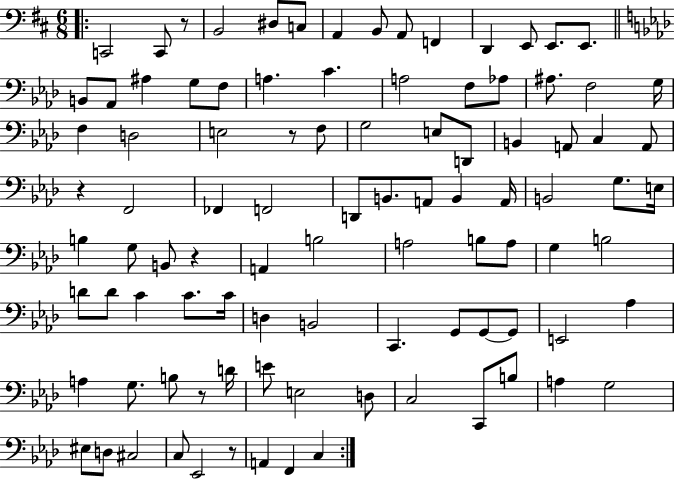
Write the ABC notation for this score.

X:1
T:
M:6/8
L:1/8
K:D clef=bass
|: =C,,4 =C,, z | B,,4 ^D, =C, | A,,2 B,, A,, =F,,2 | D,,2 E,, E,,3/2 E,,3/2 ||
K:Ab clef=bass
=B,, A,, ^A,2 G, F, | =A,3 C3 | =A,4 F, _A, | ^A,3/2 F,4 G,/2 |
F,2 =D,4 | =E,4 z F, | G,4 =E, =D,, | =B,,2 =A,, C,2 =A,, |
z2 F,,4 | _F,,2 =F,,4 | =D,, =B,,3/2 =A,, =B,,2 =A,,/2 | =B,,4 G,3/2 =E,/2 |
=B,2 G, =B,, z2 | =A,,2 =B,4 | =A,4 =B, =A, | G,2 =B,4 |
=D =D C2 C3/2 C/2 | =D,2 =B,,4 | C,,3 G,, G,,- G,, | =E,,4 A,2 |
=A,2 G,3/2 =B, z =D/2 | =E =E,4 =D, | C,4 C,, =B, | =A,2 G,4 |
^E, =D, ^C,4 | C, E,,4 z | =A,,2 F,,2 C,2 :|